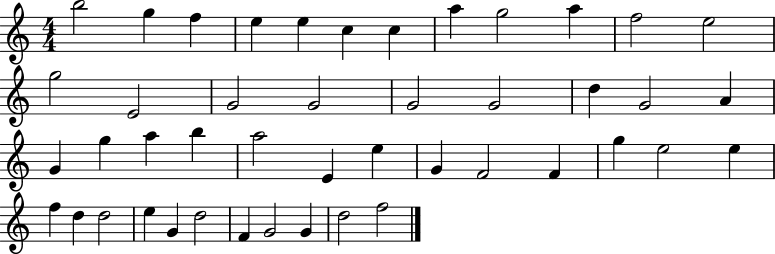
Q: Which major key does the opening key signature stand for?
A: C major